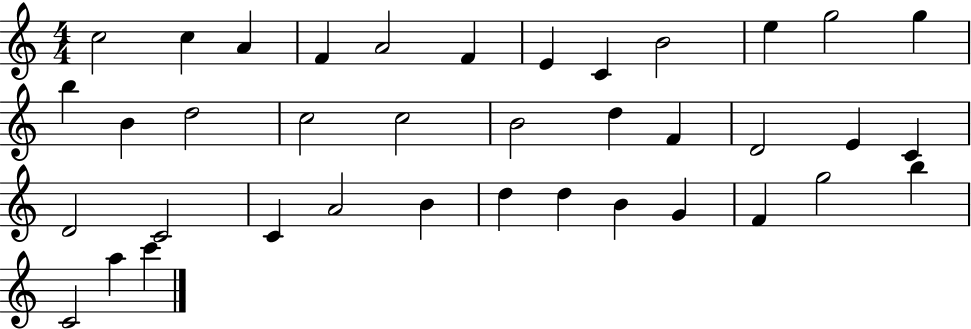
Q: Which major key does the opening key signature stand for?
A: C major